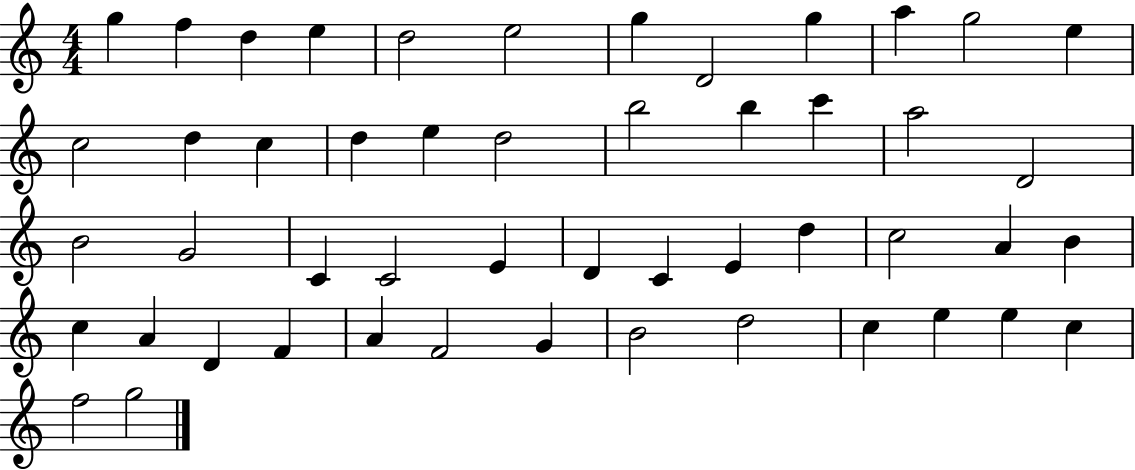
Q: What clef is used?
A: treble